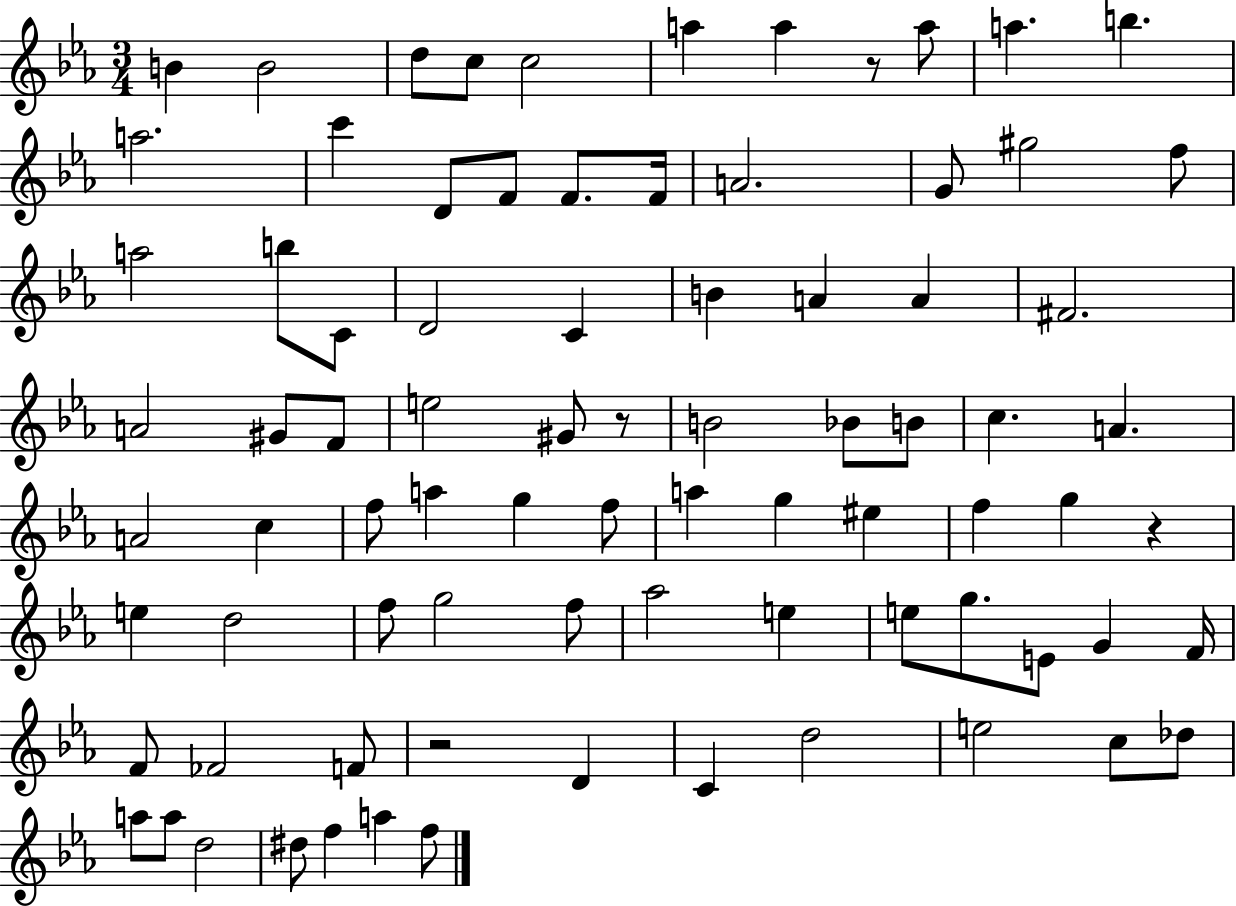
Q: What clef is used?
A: treble